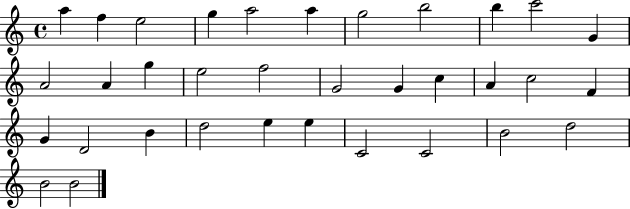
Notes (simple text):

A5/q F5/q E5/h G5/q A5/h A5/q G5/h B5/h B5/q C6/h G4/q A4/h A4/q G5/q E5/h F5/h G4/h G4/q C5/q A4/q C5/h F4/q G4/q D4/h B4/q D5/h E5/q E5/q C4/h C4/h B4/h D5/h B4/h B4/h